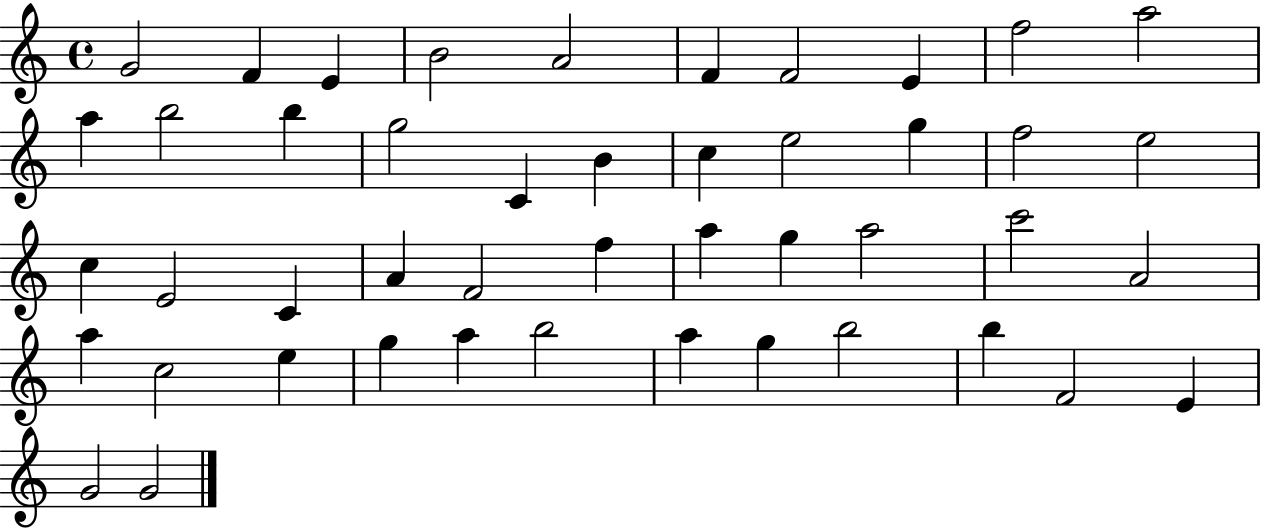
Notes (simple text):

G4/h F4/q E4/q B4/h A4/h F4/q F4/h E4/q F5/h A5/h A5/q B5/h B5/q G5/h C4/q B4/q C5/q E5/h G5/q F5/h E5/h C5/q E4/h C4/q A4/q F4/h F5/q A5/q G5/q A5/h C6/h A4/h A5/q C5/h E5/q G5/q A5/q B5/h A5/q G5/q B5/h B5/q F4/h E4/q G4/h G4/h